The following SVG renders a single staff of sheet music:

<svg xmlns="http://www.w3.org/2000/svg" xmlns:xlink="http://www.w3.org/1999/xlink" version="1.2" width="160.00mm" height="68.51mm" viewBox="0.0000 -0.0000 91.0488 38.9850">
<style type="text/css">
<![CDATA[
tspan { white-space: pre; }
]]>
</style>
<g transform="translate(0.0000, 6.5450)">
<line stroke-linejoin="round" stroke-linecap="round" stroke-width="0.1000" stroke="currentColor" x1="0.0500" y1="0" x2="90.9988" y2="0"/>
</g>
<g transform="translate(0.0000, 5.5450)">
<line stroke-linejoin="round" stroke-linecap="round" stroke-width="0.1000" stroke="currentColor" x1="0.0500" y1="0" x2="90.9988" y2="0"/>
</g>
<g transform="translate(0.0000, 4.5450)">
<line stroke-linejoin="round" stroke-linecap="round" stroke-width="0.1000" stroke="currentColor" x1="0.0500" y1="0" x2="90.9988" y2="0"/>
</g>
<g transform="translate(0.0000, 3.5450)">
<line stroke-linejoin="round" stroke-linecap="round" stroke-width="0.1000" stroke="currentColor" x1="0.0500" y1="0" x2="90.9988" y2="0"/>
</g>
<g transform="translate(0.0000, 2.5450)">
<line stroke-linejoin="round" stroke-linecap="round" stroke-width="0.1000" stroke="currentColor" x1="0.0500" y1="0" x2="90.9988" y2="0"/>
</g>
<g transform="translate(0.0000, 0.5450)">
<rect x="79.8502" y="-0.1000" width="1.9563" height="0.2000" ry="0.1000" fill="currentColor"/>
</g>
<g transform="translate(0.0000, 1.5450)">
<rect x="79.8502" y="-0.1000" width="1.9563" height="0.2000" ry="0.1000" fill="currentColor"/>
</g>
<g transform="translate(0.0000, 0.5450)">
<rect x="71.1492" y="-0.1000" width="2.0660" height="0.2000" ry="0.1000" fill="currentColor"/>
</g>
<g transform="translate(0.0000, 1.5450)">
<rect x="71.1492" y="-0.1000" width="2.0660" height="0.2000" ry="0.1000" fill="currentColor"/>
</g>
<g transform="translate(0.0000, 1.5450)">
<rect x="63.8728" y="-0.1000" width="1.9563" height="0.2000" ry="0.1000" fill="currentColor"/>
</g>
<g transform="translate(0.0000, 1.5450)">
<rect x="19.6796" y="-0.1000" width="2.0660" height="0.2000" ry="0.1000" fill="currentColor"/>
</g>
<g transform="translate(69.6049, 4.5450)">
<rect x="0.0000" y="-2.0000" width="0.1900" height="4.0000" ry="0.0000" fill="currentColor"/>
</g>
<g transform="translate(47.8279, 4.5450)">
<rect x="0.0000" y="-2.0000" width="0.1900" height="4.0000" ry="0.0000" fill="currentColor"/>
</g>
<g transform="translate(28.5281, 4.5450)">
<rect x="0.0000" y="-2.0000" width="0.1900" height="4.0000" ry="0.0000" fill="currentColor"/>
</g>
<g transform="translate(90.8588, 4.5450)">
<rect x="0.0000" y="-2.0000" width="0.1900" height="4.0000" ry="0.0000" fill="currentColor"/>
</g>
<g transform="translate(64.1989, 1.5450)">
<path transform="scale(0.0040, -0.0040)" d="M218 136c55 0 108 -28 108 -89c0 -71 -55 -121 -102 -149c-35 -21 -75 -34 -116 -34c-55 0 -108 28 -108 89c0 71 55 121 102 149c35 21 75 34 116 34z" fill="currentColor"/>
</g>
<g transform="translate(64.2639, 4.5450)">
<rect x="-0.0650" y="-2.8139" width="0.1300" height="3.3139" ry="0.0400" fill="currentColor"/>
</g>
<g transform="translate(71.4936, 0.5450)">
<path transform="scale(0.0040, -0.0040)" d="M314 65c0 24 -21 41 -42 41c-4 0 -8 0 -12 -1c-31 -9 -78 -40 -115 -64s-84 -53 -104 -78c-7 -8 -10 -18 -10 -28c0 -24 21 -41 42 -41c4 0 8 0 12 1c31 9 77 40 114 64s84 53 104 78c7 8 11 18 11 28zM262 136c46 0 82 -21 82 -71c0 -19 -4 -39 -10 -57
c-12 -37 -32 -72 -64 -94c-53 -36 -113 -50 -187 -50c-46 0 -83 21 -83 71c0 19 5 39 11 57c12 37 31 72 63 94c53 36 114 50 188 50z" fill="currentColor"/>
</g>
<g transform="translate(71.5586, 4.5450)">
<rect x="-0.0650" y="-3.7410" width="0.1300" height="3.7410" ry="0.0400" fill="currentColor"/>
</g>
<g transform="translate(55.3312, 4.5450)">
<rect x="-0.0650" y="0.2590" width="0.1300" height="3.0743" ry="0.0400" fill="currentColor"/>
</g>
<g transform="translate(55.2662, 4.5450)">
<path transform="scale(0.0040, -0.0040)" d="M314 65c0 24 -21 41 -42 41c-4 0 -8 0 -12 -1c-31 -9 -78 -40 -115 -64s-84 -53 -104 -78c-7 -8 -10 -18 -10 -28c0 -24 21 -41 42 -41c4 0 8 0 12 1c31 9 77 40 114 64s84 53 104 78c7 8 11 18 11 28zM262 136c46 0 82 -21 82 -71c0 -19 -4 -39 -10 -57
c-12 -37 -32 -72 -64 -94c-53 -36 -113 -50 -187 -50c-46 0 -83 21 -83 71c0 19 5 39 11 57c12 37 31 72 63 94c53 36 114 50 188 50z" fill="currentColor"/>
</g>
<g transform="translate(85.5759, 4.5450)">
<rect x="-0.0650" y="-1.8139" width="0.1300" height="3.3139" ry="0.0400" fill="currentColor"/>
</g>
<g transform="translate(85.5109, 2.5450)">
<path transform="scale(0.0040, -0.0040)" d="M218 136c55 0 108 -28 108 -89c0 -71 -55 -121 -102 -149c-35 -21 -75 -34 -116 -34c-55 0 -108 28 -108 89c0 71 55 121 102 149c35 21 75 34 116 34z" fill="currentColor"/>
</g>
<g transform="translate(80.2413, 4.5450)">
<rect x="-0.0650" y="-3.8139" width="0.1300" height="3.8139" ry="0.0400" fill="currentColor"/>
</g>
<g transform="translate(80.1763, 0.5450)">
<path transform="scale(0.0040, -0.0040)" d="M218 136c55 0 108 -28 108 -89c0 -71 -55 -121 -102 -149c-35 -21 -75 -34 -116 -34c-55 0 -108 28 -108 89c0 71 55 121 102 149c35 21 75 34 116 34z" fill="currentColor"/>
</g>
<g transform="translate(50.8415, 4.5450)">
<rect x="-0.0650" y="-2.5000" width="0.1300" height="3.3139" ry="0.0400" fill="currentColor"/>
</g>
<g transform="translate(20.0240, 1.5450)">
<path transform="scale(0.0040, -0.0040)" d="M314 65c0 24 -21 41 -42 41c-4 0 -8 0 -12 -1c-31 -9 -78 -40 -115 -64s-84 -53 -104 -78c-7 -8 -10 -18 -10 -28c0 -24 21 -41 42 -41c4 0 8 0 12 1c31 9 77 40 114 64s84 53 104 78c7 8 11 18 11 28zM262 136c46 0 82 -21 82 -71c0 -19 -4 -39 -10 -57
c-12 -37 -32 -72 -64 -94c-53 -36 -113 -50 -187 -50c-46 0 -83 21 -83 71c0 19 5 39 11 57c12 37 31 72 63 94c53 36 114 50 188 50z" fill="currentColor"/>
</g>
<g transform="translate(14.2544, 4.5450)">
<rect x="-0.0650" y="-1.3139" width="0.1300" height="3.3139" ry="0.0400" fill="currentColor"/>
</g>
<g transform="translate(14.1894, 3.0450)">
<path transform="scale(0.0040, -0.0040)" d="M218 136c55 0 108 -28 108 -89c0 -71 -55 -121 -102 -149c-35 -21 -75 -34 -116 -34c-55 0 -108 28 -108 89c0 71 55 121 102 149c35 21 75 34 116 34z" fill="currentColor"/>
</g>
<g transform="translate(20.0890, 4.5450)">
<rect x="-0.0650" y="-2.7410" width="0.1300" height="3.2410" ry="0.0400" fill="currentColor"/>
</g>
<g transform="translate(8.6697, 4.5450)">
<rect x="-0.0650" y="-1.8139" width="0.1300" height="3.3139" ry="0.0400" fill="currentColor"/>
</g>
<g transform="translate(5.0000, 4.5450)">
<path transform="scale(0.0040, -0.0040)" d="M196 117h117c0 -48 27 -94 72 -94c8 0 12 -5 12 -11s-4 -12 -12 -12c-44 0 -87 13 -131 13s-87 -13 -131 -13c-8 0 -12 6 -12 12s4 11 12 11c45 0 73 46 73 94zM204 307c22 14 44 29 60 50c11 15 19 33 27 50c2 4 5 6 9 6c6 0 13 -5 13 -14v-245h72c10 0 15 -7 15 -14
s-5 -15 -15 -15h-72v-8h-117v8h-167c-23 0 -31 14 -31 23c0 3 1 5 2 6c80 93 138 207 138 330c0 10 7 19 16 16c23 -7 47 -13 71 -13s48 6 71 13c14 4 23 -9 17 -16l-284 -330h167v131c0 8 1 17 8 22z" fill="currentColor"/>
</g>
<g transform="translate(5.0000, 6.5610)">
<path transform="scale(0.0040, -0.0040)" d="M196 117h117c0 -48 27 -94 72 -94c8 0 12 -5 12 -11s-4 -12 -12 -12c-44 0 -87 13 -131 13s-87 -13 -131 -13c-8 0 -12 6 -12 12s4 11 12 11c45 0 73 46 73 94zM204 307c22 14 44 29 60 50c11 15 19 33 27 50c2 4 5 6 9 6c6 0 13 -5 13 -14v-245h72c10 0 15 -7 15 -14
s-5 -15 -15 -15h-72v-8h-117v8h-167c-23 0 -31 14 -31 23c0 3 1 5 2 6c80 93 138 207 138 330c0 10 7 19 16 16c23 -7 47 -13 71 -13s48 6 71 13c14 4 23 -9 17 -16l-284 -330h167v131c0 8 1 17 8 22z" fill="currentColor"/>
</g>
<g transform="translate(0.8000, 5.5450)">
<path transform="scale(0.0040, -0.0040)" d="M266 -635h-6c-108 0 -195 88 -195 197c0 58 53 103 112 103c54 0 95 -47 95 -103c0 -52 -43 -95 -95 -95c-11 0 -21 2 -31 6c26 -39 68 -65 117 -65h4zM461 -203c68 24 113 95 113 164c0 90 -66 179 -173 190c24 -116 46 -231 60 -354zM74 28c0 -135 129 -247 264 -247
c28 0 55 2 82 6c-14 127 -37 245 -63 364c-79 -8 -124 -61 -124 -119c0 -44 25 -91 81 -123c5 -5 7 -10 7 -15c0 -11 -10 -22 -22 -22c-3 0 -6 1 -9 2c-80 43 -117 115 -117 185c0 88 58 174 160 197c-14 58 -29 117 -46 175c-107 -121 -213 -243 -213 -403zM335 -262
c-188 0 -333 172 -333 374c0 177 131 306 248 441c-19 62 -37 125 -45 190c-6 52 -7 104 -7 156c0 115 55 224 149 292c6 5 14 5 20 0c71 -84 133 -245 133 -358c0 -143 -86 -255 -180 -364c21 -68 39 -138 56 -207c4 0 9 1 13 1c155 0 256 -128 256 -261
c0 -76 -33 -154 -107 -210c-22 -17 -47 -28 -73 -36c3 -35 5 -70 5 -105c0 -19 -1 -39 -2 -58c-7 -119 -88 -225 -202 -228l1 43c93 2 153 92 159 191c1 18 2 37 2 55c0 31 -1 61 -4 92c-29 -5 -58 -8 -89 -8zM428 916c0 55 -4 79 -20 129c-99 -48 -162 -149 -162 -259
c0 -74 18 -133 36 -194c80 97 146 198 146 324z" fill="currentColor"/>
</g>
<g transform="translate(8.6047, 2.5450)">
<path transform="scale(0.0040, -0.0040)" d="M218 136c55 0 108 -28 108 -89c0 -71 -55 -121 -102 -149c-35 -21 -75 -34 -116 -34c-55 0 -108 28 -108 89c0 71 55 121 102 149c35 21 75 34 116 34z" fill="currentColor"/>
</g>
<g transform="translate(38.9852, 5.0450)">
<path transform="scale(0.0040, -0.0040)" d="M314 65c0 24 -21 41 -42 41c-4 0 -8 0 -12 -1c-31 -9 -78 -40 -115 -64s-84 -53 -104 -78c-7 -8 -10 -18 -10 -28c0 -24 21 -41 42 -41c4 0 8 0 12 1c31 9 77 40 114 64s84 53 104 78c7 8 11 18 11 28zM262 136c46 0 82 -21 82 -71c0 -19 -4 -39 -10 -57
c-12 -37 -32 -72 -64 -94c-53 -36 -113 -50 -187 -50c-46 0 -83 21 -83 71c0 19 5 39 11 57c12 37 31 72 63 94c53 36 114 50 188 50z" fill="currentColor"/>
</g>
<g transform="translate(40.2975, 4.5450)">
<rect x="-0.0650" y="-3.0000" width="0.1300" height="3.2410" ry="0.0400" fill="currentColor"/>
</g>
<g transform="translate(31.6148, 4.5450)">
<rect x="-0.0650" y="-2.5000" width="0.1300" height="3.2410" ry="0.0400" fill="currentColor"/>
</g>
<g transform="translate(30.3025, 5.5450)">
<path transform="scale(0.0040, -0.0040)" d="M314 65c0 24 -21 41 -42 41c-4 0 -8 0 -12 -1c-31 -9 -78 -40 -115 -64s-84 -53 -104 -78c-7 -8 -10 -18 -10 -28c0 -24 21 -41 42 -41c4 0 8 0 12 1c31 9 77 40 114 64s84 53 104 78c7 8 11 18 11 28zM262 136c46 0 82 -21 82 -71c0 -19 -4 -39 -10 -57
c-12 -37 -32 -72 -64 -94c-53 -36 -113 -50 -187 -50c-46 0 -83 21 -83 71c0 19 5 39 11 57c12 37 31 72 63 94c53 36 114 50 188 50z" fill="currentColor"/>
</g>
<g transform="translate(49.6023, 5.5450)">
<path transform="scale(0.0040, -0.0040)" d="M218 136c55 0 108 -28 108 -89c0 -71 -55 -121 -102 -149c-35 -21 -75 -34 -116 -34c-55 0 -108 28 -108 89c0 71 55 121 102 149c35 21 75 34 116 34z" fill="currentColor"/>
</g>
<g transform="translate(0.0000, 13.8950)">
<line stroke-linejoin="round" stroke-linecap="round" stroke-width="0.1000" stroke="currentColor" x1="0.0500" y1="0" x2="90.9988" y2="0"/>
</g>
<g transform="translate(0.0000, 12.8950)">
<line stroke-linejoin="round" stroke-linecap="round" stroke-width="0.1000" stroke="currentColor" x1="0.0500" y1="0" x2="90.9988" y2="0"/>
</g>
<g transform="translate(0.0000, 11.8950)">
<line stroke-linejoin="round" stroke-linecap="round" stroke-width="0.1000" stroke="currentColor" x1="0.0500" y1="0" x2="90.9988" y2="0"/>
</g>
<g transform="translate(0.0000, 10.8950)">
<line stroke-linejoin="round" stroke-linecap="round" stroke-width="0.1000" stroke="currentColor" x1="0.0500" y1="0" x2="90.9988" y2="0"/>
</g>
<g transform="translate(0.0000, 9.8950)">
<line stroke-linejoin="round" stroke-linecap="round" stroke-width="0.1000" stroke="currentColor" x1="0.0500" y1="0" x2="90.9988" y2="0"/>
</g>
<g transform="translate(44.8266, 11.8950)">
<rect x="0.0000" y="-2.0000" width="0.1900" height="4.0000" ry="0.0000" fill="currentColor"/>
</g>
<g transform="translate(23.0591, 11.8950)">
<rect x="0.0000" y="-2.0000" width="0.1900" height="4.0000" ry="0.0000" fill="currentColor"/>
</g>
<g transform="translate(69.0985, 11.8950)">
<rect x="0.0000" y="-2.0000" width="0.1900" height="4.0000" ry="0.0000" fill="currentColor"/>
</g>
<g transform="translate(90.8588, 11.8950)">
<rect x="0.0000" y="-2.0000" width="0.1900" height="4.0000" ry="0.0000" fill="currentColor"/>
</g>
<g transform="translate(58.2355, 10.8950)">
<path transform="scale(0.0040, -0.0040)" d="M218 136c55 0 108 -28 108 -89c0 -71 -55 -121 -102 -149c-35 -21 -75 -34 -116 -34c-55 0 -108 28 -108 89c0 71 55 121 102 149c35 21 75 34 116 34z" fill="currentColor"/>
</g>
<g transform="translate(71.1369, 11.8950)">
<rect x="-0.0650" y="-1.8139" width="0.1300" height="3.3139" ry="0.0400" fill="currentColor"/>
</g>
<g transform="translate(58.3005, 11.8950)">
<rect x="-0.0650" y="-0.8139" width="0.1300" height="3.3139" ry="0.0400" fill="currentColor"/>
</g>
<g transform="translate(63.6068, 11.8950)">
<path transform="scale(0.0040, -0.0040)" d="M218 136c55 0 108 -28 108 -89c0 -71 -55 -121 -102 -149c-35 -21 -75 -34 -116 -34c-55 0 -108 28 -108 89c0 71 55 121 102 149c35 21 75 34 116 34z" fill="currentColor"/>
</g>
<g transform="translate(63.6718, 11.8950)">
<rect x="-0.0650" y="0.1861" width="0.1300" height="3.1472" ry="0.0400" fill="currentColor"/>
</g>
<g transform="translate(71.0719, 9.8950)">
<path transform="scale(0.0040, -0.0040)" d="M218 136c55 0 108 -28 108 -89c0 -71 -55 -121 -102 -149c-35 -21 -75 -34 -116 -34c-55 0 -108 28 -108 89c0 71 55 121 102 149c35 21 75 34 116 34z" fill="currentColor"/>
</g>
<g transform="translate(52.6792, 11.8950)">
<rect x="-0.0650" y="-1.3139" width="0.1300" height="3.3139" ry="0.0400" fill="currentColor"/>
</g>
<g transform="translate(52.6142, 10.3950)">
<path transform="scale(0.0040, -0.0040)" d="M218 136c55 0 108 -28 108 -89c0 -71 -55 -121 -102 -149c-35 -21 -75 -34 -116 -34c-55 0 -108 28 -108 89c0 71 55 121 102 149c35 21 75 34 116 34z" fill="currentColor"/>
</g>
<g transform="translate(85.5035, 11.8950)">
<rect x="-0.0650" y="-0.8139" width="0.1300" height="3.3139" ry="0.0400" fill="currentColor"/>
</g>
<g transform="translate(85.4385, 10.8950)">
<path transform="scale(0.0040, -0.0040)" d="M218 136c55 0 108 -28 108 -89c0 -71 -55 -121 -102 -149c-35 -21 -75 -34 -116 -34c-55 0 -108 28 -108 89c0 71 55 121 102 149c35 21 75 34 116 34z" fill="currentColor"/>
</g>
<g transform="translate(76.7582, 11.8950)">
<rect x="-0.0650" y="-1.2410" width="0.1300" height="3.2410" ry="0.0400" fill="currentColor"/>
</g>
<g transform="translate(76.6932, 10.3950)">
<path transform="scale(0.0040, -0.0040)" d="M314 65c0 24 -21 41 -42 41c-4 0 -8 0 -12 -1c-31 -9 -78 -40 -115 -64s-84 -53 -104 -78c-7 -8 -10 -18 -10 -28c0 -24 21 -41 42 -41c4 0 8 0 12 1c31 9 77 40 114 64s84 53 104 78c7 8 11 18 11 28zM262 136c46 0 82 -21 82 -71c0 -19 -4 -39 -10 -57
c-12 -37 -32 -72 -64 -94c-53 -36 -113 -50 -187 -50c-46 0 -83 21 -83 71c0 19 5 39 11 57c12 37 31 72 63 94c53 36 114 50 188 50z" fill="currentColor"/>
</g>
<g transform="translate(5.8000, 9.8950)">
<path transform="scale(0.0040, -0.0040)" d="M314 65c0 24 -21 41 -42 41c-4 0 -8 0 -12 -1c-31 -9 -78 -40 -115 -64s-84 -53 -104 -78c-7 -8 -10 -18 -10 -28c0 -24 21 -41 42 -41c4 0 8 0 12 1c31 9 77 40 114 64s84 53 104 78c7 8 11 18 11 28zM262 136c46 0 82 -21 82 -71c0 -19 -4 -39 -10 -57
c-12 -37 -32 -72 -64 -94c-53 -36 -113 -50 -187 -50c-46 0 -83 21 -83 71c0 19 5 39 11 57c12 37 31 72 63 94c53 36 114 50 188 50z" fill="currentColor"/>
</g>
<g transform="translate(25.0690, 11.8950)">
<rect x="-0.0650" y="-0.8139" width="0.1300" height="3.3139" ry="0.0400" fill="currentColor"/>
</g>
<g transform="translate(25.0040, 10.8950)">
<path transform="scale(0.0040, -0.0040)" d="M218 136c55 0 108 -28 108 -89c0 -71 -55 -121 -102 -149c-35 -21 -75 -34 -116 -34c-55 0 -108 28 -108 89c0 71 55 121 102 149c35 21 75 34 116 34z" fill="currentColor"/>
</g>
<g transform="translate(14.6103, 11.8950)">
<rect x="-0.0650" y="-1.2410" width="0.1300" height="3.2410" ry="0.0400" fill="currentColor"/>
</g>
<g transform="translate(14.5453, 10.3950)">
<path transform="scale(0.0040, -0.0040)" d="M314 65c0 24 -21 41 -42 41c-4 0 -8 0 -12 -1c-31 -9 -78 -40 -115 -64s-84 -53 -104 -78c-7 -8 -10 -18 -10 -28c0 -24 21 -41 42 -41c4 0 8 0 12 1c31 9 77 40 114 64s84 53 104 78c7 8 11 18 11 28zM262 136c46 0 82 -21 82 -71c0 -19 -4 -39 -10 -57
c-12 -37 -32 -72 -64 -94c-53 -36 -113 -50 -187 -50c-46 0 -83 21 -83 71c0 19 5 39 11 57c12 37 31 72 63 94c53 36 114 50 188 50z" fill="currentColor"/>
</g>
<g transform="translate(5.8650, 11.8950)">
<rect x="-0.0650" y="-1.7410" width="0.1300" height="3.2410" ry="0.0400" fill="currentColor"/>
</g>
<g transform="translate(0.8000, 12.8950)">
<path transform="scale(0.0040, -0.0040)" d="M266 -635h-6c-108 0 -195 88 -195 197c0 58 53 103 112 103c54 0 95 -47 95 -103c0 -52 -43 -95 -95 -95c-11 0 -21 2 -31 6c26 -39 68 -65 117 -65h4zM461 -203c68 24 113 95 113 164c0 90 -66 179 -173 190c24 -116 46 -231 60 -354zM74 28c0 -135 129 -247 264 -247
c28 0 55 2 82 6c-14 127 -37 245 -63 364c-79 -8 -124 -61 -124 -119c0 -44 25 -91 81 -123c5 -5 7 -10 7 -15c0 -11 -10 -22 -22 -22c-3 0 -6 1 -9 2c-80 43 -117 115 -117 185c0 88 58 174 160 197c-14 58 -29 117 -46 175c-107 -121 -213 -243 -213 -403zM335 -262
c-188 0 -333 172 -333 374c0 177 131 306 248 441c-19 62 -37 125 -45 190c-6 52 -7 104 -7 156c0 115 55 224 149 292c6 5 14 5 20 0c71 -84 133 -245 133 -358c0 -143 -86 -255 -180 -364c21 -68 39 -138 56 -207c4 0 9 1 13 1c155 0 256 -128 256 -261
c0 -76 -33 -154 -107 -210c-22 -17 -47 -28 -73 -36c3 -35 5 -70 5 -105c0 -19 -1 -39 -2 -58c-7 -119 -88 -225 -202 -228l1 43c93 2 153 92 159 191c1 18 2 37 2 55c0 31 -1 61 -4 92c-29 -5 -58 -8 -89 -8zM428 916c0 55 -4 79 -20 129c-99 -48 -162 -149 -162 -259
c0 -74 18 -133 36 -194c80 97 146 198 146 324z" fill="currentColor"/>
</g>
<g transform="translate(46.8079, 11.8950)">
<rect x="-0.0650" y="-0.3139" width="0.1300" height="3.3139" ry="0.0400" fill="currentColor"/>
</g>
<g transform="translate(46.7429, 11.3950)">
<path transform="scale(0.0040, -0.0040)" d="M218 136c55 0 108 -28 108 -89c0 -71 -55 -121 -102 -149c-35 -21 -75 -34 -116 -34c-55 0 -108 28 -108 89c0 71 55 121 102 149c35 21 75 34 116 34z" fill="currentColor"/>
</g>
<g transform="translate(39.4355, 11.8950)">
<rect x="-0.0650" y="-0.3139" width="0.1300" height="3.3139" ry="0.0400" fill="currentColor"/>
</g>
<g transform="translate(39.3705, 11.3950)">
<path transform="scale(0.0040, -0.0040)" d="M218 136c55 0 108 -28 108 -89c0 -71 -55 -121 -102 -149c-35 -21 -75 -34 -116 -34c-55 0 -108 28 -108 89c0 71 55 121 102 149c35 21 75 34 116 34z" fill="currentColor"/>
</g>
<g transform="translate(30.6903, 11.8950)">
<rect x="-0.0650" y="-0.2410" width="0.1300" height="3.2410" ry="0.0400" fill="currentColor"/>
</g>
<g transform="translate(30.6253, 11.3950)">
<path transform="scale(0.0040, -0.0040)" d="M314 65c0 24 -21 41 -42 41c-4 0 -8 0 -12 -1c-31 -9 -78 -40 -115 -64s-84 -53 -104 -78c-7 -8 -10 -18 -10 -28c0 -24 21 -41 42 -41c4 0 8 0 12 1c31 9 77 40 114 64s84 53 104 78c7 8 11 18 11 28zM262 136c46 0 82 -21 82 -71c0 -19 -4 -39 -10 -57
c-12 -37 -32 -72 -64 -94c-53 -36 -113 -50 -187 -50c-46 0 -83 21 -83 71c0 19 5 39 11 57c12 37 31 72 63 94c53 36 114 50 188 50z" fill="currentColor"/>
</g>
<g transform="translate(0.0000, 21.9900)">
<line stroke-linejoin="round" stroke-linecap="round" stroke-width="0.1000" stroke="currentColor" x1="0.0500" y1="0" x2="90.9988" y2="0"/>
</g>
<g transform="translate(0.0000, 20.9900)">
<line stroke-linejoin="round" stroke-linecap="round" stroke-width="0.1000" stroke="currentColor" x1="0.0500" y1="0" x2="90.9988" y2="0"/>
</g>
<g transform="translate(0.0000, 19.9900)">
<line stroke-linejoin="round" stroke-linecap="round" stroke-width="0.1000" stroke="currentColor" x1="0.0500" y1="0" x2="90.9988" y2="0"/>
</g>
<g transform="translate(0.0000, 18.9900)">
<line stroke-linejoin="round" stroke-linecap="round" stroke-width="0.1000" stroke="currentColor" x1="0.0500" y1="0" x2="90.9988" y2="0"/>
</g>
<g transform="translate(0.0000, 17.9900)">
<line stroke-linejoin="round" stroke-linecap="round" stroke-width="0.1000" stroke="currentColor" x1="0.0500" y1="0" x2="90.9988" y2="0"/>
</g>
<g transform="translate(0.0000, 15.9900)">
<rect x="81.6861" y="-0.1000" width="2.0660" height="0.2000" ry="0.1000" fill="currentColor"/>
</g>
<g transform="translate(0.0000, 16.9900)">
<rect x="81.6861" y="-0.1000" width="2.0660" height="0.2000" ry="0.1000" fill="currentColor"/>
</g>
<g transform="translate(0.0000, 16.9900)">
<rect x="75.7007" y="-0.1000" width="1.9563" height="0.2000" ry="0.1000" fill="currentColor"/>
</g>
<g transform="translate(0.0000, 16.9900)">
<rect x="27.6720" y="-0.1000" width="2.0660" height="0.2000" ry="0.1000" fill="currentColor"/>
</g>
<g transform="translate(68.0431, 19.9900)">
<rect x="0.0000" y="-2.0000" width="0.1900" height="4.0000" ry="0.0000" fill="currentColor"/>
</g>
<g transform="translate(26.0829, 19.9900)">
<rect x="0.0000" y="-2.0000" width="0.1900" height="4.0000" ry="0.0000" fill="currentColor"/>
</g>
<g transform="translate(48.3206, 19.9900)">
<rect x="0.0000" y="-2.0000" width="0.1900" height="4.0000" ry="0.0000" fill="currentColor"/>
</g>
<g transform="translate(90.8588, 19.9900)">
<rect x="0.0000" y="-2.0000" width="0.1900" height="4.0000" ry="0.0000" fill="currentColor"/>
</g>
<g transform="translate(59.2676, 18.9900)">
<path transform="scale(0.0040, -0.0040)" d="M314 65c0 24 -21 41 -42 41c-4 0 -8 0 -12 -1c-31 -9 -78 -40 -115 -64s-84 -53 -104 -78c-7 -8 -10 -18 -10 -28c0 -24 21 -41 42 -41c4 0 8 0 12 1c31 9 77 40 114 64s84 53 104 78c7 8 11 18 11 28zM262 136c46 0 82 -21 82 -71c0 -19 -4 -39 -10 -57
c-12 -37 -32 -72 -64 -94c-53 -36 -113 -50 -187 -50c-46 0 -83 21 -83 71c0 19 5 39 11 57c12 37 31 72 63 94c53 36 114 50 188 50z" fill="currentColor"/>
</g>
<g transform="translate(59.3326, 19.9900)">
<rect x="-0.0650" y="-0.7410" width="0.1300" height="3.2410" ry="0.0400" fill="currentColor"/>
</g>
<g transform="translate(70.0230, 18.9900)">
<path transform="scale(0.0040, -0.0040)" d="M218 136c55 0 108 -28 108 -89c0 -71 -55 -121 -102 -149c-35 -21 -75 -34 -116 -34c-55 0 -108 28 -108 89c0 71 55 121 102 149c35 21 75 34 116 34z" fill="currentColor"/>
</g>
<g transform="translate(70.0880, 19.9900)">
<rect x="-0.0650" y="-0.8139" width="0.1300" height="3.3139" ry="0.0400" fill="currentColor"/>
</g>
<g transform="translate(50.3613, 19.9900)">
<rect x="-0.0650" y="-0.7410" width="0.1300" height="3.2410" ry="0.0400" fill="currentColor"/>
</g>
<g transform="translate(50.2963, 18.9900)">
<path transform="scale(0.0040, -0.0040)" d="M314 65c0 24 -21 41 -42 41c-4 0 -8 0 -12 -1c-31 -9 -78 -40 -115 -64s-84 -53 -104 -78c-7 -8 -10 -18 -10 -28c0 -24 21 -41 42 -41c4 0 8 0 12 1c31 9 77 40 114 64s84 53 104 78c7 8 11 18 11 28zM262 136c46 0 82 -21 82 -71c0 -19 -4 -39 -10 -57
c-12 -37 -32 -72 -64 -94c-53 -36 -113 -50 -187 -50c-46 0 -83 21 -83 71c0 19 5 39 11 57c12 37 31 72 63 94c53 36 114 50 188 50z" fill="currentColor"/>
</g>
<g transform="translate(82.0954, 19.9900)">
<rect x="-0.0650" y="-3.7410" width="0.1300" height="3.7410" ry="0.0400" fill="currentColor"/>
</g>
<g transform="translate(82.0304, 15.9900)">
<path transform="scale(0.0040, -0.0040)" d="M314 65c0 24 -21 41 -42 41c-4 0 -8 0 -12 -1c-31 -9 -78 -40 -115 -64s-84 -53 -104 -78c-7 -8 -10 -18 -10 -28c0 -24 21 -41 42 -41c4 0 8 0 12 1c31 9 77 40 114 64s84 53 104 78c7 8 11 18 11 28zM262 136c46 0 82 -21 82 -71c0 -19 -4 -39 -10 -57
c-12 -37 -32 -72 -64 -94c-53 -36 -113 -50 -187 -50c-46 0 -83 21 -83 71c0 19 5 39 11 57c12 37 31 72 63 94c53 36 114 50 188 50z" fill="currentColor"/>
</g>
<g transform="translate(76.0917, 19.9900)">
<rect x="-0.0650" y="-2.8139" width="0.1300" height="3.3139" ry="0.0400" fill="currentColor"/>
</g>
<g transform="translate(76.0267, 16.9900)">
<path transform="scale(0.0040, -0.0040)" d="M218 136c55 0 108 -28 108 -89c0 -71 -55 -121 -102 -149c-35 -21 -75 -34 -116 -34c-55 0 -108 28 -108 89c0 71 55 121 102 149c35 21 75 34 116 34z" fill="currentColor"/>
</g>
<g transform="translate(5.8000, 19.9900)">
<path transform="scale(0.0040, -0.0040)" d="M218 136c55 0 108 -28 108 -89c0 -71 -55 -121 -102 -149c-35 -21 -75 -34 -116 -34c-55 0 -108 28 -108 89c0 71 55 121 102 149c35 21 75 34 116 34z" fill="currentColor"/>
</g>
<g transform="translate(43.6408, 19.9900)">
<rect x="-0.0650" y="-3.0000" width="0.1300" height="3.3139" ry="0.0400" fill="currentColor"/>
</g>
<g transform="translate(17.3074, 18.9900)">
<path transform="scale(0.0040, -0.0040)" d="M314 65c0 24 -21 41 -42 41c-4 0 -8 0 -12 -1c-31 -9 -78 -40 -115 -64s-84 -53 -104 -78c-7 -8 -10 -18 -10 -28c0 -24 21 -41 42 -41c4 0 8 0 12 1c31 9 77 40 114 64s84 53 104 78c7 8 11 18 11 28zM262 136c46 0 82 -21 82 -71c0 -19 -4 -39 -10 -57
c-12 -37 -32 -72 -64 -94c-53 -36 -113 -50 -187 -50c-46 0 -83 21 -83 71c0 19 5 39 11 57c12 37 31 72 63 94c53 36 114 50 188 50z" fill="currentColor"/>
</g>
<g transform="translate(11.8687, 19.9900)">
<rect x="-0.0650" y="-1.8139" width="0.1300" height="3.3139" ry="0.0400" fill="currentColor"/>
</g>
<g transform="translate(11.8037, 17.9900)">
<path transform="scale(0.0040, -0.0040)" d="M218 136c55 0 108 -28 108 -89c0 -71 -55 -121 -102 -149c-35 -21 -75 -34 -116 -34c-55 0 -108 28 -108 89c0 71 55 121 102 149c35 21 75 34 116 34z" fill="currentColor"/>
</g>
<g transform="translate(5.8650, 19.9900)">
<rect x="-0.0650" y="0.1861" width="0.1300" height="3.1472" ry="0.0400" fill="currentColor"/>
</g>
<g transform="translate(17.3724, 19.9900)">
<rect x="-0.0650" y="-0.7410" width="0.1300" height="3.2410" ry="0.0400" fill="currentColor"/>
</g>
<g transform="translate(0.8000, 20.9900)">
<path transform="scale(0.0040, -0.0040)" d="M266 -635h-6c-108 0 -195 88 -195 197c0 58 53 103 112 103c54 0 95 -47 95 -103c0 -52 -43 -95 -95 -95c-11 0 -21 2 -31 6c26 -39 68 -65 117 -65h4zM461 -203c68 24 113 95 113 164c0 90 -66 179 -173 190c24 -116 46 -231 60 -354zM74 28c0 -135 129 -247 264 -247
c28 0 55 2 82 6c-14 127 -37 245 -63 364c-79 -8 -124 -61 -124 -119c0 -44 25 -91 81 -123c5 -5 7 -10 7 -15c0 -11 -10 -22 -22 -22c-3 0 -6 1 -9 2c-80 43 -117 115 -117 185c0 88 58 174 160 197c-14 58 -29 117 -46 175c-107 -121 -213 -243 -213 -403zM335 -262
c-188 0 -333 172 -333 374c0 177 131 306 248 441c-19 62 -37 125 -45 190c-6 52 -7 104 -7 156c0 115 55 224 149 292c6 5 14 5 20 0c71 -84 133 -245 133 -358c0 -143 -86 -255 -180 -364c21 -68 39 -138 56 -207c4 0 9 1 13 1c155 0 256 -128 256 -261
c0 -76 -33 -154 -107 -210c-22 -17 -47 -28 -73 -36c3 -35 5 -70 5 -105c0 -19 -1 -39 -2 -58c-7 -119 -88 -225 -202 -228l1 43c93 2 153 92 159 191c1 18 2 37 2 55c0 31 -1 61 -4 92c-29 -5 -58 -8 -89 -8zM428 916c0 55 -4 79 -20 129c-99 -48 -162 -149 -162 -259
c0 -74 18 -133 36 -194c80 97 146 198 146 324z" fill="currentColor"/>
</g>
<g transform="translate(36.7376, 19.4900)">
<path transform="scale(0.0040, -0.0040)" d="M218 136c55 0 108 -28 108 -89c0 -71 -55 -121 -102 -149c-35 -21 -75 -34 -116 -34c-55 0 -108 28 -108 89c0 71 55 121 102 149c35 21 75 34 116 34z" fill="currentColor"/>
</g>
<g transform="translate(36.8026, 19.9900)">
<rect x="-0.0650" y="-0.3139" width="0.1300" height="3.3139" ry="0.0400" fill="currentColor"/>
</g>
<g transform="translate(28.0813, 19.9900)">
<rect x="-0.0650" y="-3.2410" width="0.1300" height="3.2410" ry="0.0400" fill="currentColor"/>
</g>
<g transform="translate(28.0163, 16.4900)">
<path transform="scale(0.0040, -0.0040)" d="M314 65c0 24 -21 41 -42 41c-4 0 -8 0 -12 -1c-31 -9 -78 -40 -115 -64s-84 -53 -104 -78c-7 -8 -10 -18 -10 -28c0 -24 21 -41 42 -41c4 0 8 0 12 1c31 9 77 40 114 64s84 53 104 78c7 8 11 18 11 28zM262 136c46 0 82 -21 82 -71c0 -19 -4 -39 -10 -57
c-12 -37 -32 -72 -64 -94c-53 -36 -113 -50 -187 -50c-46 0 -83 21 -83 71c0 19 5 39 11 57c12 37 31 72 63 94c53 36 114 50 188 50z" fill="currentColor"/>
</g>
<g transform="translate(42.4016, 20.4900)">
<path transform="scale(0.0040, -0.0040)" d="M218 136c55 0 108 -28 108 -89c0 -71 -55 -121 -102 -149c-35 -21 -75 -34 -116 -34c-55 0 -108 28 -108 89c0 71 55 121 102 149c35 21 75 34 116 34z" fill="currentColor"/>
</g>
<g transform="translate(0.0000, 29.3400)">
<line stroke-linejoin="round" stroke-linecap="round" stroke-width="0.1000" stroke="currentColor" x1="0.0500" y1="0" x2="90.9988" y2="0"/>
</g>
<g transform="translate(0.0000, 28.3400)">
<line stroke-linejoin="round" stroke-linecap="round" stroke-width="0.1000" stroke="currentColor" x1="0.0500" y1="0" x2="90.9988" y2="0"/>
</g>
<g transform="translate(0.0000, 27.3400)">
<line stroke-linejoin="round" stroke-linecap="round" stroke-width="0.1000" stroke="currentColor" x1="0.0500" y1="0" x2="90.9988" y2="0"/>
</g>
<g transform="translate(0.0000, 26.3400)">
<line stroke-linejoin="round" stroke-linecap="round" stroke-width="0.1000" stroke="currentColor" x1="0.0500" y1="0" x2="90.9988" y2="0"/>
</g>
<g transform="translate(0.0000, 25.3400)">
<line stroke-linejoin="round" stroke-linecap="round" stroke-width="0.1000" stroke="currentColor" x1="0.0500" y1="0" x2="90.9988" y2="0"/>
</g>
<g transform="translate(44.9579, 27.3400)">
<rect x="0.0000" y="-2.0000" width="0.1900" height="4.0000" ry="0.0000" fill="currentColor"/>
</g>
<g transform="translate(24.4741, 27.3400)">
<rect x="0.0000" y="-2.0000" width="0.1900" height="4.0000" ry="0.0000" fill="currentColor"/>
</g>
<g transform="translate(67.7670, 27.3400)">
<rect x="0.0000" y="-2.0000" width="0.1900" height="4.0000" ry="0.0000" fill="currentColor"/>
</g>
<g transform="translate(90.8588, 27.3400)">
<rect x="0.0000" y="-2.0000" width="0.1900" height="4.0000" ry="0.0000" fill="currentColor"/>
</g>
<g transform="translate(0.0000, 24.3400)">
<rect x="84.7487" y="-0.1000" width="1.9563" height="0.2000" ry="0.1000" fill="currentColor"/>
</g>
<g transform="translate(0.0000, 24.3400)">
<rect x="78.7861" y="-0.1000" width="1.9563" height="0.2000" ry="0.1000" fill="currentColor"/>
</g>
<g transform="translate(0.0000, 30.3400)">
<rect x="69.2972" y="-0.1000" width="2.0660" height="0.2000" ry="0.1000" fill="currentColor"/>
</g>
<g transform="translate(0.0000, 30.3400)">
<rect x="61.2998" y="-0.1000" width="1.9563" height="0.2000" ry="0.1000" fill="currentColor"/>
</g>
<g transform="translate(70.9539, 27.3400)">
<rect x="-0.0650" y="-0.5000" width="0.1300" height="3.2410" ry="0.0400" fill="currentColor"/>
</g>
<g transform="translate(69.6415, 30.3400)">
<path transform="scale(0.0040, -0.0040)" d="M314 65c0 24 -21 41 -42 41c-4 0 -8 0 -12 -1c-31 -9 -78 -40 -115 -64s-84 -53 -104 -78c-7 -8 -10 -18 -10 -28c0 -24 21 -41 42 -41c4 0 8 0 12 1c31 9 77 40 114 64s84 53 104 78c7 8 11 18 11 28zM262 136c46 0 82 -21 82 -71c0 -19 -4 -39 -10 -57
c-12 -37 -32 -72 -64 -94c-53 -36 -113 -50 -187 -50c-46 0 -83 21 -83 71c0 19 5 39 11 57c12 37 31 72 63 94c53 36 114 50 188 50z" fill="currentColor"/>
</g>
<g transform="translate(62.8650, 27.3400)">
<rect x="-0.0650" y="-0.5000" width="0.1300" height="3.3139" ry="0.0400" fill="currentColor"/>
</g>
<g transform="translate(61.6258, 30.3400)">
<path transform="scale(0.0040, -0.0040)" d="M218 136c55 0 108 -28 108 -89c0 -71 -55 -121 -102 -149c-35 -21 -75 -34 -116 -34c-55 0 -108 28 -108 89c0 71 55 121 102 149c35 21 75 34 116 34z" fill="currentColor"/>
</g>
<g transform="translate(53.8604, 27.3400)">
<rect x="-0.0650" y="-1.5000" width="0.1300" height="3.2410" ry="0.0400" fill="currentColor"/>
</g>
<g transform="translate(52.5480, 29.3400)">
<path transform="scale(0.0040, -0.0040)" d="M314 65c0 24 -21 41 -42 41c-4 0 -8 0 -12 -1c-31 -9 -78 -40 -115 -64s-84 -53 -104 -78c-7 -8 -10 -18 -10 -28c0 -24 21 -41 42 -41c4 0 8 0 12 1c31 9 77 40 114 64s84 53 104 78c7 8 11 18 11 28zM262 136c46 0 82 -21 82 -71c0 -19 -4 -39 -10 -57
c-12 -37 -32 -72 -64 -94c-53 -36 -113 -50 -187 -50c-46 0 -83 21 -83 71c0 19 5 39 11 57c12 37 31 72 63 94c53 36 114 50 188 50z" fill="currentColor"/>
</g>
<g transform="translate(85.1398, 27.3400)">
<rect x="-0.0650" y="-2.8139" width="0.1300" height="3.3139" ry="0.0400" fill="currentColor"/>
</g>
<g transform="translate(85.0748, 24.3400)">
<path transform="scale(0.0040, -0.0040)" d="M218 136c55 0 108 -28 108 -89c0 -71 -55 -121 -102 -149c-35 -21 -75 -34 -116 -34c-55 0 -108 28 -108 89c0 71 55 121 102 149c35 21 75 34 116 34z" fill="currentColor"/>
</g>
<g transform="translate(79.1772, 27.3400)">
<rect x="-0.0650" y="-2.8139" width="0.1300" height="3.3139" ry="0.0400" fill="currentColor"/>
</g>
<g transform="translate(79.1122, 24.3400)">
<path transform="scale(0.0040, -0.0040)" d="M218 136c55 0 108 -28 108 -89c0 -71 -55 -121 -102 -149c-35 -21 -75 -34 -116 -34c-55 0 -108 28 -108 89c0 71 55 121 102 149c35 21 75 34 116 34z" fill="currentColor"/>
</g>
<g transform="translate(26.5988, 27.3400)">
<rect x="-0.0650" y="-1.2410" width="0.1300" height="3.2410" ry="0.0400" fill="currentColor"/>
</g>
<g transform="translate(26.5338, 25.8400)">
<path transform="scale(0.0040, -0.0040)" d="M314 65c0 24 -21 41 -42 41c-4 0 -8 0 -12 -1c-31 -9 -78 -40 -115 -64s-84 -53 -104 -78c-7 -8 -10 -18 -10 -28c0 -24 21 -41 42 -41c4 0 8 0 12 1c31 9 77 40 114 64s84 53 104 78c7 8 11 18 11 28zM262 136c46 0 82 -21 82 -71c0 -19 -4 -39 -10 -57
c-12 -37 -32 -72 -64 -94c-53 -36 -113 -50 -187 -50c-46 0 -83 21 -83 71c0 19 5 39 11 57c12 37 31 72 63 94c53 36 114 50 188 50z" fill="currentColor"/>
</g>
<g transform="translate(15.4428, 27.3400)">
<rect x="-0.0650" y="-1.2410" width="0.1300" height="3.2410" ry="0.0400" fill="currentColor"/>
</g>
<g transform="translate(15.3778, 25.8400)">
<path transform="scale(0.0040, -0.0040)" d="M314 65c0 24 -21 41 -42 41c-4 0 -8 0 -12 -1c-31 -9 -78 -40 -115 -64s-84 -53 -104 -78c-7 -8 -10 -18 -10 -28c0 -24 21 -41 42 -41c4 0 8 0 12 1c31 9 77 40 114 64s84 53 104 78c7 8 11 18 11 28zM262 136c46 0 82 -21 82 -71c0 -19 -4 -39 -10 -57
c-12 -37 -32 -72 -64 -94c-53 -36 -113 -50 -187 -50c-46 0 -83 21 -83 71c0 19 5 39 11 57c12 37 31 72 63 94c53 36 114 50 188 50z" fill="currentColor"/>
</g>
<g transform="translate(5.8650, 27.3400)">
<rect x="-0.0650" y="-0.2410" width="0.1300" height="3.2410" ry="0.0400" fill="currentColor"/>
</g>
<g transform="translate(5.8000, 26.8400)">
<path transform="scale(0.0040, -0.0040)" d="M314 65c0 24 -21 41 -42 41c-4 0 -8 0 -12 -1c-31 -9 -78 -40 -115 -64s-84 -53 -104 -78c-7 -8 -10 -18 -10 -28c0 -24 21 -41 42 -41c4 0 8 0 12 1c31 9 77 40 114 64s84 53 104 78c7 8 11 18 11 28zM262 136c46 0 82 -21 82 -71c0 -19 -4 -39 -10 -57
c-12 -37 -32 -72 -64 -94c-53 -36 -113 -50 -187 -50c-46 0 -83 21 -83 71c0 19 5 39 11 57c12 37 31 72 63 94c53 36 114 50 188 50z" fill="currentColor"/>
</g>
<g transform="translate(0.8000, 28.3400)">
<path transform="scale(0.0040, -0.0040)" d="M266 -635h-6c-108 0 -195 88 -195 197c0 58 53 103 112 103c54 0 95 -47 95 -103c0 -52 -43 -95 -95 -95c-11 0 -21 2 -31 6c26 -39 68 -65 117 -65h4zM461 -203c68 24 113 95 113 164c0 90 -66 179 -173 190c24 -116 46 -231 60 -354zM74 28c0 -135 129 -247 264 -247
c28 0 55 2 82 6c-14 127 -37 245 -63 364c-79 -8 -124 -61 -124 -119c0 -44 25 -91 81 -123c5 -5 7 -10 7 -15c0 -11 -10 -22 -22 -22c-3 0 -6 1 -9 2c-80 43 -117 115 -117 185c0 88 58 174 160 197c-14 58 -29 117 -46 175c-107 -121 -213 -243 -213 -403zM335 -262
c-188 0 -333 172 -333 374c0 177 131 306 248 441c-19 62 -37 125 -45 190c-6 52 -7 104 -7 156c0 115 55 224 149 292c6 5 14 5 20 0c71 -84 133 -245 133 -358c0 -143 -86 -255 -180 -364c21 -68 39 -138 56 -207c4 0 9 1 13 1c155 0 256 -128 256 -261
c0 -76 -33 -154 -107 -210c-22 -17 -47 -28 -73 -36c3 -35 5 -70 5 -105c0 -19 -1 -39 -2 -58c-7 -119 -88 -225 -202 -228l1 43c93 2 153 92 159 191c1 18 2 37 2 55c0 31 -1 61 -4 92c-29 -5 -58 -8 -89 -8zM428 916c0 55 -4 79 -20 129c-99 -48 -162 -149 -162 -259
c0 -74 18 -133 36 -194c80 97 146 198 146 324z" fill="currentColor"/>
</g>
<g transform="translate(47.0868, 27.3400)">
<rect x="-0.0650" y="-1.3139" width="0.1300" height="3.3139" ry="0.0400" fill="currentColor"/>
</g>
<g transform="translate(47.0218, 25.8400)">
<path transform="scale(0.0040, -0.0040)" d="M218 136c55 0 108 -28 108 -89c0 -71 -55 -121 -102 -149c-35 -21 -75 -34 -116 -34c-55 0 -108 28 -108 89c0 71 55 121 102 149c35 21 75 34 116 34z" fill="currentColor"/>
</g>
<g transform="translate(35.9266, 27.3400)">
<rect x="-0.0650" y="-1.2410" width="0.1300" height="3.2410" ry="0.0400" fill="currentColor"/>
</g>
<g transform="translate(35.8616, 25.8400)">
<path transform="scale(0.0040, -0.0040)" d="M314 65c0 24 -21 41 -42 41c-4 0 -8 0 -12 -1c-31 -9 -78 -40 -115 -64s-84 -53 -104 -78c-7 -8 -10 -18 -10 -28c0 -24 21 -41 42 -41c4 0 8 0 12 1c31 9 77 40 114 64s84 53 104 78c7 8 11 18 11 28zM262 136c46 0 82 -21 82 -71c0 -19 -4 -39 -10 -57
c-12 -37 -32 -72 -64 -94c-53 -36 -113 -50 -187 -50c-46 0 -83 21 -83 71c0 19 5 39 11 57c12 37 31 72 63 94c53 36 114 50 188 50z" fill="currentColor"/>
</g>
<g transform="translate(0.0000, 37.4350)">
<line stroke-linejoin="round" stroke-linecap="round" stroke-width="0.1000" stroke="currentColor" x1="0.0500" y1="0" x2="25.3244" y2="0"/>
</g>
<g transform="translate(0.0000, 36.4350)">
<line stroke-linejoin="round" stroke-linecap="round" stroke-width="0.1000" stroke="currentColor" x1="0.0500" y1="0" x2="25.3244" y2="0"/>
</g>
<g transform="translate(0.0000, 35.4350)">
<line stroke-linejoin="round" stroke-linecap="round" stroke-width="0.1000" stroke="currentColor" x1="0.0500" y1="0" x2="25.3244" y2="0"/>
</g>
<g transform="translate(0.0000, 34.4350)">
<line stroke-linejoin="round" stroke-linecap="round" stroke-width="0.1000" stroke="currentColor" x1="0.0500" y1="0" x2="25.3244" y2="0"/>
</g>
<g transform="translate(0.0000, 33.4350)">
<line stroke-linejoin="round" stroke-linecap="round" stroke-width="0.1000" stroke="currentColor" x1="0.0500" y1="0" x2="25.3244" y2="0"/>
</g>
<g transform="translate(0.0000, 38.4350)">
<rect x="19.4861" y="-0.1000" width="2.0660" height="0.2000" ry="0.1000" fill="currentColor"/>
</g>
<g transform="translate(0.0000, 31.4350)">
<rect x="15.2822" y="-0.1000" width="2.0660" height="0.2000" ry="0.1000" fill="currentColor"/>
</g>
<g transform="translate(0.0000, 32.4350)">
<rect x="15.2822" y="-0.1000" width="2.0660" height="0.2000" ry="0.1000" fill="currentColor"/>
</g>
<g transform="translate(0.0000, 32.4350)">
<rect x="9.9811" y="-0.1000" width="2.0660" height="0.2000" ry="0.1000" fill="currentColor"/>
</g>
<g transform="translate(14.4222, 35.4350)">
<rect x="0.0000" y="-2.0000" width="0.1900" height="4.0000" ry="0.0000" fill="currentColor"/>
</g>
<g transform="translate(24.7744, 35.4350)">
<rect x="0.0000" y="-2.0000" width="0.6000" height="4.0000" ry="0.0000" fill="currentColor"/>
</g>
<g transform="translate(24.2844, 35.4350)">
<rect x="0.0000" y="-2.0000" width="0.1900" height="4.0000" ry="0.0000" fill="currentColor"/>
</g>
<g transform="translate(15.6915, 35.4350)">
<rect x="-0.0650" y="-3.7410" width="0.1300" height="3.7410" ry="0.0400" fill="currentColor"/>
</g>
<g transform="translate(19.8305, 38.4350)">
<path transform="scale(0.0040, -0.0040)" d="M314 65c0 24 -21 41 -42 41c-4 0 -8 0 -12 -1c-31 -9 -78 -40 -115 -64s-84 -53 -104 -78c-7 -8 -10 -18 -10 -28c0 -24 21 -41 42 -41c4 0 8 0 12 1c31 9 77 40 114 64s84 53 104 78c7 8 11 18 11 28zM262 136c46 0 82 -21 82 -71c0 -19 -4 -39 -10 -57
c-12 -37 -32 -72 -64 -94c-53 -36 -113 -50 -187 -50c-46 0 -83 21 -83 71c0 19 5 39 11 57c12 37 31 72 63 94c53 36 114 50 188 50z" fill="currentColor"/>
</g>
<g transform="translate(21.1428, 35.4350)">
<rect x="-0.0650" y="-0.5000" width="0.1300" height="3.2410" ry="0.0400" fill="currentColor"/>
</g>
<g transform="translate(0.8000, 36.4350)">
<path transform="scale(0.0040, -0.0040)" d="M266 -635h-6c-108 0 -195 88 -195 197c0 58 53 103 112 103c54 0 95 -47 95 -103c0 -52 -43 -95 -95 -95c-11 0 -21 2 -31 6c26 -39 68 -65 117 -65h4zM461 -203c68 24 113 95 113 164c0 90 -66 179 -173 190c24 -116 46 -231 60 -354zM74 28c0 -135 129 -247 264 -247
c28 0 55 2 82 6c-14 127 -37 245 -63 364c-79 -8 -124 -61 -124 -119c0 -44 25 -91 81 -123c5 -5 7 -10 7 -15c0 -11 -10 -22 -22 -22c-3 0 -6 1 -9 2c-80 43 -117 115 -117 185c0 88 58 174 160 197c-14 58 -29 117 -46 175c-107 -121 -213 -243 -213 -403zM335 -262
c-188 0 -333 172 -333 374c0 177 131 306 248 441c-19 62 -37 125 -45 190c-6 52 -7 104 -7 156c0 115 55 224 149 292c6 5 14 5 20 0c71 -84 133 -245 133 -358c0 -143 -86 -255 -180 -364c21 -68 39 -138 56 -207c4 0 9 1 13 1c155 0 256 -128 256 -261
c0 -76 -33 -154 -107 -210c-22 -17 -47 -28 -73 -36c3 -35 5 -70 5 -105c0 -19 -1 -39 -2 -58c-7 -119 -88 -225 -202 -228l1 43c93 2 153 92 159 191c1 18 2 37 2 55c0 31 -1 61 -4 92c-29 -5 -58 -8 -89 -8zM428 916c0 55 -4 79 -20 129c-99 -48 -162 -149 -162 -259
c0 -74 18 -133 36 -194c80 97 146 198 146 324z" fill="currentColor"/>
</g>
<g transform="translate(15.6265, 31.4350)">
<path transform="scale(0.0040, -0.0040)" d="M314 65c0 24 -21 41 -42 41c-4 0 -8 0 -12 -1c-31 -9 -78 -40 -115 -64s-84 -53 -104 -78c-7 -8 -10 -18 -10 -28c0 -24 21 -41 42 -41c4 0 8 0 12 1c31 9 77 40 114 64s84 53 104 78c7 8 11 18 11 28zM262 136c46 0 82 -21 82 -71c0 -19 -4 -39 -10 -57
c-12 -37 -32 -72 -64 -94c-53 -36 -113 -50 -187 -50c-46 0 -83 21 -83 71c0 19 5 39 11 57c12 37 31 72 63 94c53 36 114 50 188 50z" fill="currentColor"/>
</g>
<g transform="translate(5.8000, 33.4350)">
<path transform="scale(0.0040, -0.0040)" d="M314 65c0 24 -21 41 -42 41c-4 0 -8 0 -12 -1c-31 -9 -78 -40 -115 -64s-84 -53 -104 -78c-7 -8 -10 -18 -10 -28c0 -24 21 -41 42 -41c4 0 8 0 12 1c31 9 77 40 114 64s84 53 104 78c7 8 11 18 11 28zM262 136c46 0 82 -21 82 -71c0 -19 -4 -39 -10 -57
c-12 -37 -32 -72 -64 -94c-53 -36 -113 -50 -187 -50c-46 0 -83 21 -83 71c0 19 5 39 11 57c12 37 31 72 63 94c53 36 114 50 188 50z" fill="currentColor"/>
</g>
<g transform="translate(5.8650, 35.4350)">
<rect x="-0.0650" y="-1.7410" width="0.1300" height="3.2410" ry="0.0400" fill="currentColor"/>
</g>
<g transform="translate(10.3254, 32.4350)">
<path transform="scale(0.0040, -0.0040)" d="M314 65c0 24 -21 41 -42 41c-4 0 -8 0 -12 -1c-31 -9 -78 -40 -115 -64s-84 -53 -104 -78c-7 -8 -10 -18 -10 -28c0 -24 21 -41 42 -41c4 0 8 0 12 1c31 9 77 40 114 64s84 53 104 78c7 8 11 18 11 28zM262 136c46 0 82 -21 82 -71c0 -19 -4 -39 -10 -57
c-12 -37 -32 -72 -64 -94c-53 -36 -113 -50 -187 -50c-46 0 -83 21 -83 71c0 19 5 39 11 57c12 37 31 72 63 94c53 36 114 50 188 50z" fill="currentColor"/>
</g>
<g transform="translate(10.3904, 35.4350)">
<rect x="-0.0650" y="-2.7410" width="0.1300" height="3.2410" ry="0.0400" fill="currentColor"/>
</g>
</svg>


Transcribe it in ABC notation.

X:1
T:
M:4/4
L:1/8
K:C
f2 e2 a4 | G4 A4 | G2 B4 a2 | c'4 c'2 f2 |
f4 e4 | d2 c4 c2 | c2 e2 d2 B2 | f2 e4 d2 |
B2 f2 d4 | b4 c2 A2 | d4 d4 | d2 a2 c'4 |
c4 e4 | e4 e4 | e2 E4 C2 | C4 a2 a2 |
f4 a4 | c'4 C4 |]